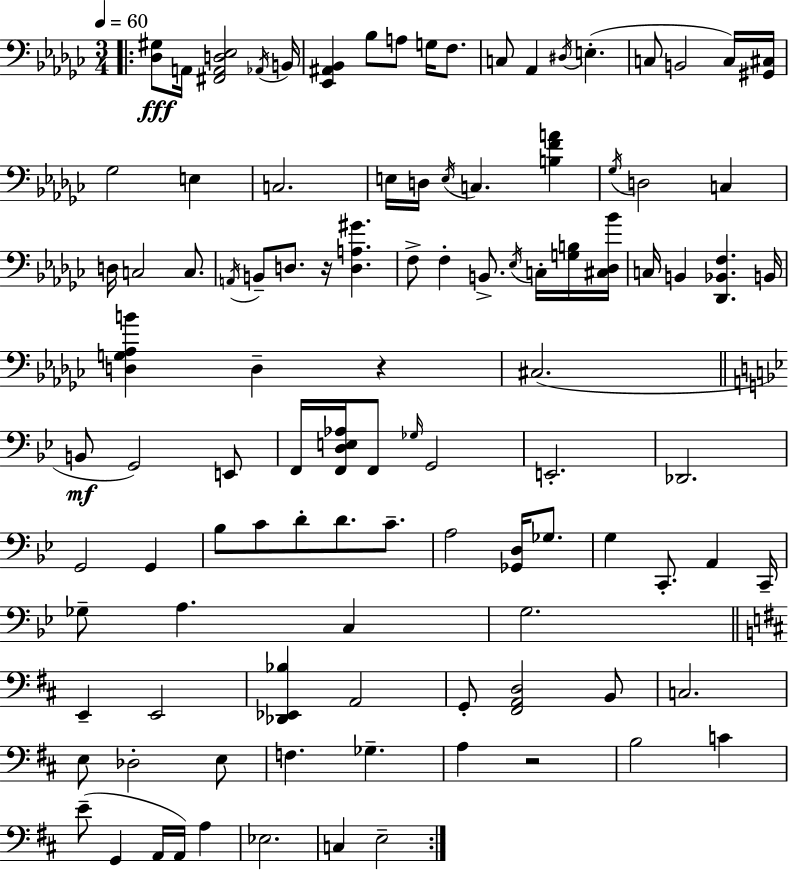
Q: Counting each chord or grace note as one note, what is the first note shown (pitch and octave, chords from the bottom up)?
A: [Db3,G#3]